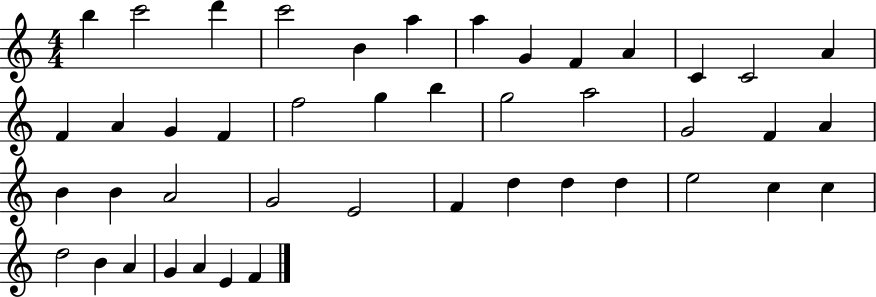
B5/q C6/h D6/q C6/h B4/q A5/q A5/q G4/q F4/q A4/q C4/q C4/h A4/q F4/q A4/q G4/q F4/q F5/h G5/q B5/q G5/h A5/h G4/h F4/q A4/q B4/q B4/q A4/h G4/h E4/h F4/q D5/q D5/q D5/q E5/h C5/q C5/q D5/h B4/q A4/q G4/q A4/q E4/q F4/q